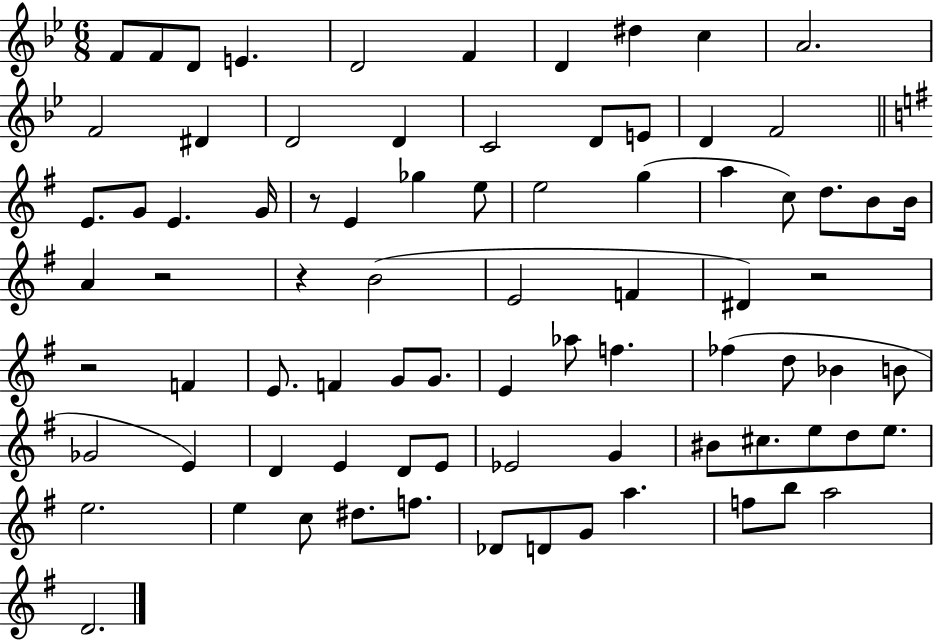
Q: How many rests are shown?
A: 5